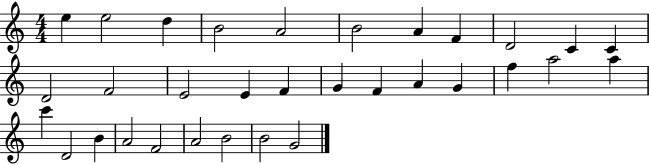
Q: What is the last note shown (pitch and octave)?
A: G4